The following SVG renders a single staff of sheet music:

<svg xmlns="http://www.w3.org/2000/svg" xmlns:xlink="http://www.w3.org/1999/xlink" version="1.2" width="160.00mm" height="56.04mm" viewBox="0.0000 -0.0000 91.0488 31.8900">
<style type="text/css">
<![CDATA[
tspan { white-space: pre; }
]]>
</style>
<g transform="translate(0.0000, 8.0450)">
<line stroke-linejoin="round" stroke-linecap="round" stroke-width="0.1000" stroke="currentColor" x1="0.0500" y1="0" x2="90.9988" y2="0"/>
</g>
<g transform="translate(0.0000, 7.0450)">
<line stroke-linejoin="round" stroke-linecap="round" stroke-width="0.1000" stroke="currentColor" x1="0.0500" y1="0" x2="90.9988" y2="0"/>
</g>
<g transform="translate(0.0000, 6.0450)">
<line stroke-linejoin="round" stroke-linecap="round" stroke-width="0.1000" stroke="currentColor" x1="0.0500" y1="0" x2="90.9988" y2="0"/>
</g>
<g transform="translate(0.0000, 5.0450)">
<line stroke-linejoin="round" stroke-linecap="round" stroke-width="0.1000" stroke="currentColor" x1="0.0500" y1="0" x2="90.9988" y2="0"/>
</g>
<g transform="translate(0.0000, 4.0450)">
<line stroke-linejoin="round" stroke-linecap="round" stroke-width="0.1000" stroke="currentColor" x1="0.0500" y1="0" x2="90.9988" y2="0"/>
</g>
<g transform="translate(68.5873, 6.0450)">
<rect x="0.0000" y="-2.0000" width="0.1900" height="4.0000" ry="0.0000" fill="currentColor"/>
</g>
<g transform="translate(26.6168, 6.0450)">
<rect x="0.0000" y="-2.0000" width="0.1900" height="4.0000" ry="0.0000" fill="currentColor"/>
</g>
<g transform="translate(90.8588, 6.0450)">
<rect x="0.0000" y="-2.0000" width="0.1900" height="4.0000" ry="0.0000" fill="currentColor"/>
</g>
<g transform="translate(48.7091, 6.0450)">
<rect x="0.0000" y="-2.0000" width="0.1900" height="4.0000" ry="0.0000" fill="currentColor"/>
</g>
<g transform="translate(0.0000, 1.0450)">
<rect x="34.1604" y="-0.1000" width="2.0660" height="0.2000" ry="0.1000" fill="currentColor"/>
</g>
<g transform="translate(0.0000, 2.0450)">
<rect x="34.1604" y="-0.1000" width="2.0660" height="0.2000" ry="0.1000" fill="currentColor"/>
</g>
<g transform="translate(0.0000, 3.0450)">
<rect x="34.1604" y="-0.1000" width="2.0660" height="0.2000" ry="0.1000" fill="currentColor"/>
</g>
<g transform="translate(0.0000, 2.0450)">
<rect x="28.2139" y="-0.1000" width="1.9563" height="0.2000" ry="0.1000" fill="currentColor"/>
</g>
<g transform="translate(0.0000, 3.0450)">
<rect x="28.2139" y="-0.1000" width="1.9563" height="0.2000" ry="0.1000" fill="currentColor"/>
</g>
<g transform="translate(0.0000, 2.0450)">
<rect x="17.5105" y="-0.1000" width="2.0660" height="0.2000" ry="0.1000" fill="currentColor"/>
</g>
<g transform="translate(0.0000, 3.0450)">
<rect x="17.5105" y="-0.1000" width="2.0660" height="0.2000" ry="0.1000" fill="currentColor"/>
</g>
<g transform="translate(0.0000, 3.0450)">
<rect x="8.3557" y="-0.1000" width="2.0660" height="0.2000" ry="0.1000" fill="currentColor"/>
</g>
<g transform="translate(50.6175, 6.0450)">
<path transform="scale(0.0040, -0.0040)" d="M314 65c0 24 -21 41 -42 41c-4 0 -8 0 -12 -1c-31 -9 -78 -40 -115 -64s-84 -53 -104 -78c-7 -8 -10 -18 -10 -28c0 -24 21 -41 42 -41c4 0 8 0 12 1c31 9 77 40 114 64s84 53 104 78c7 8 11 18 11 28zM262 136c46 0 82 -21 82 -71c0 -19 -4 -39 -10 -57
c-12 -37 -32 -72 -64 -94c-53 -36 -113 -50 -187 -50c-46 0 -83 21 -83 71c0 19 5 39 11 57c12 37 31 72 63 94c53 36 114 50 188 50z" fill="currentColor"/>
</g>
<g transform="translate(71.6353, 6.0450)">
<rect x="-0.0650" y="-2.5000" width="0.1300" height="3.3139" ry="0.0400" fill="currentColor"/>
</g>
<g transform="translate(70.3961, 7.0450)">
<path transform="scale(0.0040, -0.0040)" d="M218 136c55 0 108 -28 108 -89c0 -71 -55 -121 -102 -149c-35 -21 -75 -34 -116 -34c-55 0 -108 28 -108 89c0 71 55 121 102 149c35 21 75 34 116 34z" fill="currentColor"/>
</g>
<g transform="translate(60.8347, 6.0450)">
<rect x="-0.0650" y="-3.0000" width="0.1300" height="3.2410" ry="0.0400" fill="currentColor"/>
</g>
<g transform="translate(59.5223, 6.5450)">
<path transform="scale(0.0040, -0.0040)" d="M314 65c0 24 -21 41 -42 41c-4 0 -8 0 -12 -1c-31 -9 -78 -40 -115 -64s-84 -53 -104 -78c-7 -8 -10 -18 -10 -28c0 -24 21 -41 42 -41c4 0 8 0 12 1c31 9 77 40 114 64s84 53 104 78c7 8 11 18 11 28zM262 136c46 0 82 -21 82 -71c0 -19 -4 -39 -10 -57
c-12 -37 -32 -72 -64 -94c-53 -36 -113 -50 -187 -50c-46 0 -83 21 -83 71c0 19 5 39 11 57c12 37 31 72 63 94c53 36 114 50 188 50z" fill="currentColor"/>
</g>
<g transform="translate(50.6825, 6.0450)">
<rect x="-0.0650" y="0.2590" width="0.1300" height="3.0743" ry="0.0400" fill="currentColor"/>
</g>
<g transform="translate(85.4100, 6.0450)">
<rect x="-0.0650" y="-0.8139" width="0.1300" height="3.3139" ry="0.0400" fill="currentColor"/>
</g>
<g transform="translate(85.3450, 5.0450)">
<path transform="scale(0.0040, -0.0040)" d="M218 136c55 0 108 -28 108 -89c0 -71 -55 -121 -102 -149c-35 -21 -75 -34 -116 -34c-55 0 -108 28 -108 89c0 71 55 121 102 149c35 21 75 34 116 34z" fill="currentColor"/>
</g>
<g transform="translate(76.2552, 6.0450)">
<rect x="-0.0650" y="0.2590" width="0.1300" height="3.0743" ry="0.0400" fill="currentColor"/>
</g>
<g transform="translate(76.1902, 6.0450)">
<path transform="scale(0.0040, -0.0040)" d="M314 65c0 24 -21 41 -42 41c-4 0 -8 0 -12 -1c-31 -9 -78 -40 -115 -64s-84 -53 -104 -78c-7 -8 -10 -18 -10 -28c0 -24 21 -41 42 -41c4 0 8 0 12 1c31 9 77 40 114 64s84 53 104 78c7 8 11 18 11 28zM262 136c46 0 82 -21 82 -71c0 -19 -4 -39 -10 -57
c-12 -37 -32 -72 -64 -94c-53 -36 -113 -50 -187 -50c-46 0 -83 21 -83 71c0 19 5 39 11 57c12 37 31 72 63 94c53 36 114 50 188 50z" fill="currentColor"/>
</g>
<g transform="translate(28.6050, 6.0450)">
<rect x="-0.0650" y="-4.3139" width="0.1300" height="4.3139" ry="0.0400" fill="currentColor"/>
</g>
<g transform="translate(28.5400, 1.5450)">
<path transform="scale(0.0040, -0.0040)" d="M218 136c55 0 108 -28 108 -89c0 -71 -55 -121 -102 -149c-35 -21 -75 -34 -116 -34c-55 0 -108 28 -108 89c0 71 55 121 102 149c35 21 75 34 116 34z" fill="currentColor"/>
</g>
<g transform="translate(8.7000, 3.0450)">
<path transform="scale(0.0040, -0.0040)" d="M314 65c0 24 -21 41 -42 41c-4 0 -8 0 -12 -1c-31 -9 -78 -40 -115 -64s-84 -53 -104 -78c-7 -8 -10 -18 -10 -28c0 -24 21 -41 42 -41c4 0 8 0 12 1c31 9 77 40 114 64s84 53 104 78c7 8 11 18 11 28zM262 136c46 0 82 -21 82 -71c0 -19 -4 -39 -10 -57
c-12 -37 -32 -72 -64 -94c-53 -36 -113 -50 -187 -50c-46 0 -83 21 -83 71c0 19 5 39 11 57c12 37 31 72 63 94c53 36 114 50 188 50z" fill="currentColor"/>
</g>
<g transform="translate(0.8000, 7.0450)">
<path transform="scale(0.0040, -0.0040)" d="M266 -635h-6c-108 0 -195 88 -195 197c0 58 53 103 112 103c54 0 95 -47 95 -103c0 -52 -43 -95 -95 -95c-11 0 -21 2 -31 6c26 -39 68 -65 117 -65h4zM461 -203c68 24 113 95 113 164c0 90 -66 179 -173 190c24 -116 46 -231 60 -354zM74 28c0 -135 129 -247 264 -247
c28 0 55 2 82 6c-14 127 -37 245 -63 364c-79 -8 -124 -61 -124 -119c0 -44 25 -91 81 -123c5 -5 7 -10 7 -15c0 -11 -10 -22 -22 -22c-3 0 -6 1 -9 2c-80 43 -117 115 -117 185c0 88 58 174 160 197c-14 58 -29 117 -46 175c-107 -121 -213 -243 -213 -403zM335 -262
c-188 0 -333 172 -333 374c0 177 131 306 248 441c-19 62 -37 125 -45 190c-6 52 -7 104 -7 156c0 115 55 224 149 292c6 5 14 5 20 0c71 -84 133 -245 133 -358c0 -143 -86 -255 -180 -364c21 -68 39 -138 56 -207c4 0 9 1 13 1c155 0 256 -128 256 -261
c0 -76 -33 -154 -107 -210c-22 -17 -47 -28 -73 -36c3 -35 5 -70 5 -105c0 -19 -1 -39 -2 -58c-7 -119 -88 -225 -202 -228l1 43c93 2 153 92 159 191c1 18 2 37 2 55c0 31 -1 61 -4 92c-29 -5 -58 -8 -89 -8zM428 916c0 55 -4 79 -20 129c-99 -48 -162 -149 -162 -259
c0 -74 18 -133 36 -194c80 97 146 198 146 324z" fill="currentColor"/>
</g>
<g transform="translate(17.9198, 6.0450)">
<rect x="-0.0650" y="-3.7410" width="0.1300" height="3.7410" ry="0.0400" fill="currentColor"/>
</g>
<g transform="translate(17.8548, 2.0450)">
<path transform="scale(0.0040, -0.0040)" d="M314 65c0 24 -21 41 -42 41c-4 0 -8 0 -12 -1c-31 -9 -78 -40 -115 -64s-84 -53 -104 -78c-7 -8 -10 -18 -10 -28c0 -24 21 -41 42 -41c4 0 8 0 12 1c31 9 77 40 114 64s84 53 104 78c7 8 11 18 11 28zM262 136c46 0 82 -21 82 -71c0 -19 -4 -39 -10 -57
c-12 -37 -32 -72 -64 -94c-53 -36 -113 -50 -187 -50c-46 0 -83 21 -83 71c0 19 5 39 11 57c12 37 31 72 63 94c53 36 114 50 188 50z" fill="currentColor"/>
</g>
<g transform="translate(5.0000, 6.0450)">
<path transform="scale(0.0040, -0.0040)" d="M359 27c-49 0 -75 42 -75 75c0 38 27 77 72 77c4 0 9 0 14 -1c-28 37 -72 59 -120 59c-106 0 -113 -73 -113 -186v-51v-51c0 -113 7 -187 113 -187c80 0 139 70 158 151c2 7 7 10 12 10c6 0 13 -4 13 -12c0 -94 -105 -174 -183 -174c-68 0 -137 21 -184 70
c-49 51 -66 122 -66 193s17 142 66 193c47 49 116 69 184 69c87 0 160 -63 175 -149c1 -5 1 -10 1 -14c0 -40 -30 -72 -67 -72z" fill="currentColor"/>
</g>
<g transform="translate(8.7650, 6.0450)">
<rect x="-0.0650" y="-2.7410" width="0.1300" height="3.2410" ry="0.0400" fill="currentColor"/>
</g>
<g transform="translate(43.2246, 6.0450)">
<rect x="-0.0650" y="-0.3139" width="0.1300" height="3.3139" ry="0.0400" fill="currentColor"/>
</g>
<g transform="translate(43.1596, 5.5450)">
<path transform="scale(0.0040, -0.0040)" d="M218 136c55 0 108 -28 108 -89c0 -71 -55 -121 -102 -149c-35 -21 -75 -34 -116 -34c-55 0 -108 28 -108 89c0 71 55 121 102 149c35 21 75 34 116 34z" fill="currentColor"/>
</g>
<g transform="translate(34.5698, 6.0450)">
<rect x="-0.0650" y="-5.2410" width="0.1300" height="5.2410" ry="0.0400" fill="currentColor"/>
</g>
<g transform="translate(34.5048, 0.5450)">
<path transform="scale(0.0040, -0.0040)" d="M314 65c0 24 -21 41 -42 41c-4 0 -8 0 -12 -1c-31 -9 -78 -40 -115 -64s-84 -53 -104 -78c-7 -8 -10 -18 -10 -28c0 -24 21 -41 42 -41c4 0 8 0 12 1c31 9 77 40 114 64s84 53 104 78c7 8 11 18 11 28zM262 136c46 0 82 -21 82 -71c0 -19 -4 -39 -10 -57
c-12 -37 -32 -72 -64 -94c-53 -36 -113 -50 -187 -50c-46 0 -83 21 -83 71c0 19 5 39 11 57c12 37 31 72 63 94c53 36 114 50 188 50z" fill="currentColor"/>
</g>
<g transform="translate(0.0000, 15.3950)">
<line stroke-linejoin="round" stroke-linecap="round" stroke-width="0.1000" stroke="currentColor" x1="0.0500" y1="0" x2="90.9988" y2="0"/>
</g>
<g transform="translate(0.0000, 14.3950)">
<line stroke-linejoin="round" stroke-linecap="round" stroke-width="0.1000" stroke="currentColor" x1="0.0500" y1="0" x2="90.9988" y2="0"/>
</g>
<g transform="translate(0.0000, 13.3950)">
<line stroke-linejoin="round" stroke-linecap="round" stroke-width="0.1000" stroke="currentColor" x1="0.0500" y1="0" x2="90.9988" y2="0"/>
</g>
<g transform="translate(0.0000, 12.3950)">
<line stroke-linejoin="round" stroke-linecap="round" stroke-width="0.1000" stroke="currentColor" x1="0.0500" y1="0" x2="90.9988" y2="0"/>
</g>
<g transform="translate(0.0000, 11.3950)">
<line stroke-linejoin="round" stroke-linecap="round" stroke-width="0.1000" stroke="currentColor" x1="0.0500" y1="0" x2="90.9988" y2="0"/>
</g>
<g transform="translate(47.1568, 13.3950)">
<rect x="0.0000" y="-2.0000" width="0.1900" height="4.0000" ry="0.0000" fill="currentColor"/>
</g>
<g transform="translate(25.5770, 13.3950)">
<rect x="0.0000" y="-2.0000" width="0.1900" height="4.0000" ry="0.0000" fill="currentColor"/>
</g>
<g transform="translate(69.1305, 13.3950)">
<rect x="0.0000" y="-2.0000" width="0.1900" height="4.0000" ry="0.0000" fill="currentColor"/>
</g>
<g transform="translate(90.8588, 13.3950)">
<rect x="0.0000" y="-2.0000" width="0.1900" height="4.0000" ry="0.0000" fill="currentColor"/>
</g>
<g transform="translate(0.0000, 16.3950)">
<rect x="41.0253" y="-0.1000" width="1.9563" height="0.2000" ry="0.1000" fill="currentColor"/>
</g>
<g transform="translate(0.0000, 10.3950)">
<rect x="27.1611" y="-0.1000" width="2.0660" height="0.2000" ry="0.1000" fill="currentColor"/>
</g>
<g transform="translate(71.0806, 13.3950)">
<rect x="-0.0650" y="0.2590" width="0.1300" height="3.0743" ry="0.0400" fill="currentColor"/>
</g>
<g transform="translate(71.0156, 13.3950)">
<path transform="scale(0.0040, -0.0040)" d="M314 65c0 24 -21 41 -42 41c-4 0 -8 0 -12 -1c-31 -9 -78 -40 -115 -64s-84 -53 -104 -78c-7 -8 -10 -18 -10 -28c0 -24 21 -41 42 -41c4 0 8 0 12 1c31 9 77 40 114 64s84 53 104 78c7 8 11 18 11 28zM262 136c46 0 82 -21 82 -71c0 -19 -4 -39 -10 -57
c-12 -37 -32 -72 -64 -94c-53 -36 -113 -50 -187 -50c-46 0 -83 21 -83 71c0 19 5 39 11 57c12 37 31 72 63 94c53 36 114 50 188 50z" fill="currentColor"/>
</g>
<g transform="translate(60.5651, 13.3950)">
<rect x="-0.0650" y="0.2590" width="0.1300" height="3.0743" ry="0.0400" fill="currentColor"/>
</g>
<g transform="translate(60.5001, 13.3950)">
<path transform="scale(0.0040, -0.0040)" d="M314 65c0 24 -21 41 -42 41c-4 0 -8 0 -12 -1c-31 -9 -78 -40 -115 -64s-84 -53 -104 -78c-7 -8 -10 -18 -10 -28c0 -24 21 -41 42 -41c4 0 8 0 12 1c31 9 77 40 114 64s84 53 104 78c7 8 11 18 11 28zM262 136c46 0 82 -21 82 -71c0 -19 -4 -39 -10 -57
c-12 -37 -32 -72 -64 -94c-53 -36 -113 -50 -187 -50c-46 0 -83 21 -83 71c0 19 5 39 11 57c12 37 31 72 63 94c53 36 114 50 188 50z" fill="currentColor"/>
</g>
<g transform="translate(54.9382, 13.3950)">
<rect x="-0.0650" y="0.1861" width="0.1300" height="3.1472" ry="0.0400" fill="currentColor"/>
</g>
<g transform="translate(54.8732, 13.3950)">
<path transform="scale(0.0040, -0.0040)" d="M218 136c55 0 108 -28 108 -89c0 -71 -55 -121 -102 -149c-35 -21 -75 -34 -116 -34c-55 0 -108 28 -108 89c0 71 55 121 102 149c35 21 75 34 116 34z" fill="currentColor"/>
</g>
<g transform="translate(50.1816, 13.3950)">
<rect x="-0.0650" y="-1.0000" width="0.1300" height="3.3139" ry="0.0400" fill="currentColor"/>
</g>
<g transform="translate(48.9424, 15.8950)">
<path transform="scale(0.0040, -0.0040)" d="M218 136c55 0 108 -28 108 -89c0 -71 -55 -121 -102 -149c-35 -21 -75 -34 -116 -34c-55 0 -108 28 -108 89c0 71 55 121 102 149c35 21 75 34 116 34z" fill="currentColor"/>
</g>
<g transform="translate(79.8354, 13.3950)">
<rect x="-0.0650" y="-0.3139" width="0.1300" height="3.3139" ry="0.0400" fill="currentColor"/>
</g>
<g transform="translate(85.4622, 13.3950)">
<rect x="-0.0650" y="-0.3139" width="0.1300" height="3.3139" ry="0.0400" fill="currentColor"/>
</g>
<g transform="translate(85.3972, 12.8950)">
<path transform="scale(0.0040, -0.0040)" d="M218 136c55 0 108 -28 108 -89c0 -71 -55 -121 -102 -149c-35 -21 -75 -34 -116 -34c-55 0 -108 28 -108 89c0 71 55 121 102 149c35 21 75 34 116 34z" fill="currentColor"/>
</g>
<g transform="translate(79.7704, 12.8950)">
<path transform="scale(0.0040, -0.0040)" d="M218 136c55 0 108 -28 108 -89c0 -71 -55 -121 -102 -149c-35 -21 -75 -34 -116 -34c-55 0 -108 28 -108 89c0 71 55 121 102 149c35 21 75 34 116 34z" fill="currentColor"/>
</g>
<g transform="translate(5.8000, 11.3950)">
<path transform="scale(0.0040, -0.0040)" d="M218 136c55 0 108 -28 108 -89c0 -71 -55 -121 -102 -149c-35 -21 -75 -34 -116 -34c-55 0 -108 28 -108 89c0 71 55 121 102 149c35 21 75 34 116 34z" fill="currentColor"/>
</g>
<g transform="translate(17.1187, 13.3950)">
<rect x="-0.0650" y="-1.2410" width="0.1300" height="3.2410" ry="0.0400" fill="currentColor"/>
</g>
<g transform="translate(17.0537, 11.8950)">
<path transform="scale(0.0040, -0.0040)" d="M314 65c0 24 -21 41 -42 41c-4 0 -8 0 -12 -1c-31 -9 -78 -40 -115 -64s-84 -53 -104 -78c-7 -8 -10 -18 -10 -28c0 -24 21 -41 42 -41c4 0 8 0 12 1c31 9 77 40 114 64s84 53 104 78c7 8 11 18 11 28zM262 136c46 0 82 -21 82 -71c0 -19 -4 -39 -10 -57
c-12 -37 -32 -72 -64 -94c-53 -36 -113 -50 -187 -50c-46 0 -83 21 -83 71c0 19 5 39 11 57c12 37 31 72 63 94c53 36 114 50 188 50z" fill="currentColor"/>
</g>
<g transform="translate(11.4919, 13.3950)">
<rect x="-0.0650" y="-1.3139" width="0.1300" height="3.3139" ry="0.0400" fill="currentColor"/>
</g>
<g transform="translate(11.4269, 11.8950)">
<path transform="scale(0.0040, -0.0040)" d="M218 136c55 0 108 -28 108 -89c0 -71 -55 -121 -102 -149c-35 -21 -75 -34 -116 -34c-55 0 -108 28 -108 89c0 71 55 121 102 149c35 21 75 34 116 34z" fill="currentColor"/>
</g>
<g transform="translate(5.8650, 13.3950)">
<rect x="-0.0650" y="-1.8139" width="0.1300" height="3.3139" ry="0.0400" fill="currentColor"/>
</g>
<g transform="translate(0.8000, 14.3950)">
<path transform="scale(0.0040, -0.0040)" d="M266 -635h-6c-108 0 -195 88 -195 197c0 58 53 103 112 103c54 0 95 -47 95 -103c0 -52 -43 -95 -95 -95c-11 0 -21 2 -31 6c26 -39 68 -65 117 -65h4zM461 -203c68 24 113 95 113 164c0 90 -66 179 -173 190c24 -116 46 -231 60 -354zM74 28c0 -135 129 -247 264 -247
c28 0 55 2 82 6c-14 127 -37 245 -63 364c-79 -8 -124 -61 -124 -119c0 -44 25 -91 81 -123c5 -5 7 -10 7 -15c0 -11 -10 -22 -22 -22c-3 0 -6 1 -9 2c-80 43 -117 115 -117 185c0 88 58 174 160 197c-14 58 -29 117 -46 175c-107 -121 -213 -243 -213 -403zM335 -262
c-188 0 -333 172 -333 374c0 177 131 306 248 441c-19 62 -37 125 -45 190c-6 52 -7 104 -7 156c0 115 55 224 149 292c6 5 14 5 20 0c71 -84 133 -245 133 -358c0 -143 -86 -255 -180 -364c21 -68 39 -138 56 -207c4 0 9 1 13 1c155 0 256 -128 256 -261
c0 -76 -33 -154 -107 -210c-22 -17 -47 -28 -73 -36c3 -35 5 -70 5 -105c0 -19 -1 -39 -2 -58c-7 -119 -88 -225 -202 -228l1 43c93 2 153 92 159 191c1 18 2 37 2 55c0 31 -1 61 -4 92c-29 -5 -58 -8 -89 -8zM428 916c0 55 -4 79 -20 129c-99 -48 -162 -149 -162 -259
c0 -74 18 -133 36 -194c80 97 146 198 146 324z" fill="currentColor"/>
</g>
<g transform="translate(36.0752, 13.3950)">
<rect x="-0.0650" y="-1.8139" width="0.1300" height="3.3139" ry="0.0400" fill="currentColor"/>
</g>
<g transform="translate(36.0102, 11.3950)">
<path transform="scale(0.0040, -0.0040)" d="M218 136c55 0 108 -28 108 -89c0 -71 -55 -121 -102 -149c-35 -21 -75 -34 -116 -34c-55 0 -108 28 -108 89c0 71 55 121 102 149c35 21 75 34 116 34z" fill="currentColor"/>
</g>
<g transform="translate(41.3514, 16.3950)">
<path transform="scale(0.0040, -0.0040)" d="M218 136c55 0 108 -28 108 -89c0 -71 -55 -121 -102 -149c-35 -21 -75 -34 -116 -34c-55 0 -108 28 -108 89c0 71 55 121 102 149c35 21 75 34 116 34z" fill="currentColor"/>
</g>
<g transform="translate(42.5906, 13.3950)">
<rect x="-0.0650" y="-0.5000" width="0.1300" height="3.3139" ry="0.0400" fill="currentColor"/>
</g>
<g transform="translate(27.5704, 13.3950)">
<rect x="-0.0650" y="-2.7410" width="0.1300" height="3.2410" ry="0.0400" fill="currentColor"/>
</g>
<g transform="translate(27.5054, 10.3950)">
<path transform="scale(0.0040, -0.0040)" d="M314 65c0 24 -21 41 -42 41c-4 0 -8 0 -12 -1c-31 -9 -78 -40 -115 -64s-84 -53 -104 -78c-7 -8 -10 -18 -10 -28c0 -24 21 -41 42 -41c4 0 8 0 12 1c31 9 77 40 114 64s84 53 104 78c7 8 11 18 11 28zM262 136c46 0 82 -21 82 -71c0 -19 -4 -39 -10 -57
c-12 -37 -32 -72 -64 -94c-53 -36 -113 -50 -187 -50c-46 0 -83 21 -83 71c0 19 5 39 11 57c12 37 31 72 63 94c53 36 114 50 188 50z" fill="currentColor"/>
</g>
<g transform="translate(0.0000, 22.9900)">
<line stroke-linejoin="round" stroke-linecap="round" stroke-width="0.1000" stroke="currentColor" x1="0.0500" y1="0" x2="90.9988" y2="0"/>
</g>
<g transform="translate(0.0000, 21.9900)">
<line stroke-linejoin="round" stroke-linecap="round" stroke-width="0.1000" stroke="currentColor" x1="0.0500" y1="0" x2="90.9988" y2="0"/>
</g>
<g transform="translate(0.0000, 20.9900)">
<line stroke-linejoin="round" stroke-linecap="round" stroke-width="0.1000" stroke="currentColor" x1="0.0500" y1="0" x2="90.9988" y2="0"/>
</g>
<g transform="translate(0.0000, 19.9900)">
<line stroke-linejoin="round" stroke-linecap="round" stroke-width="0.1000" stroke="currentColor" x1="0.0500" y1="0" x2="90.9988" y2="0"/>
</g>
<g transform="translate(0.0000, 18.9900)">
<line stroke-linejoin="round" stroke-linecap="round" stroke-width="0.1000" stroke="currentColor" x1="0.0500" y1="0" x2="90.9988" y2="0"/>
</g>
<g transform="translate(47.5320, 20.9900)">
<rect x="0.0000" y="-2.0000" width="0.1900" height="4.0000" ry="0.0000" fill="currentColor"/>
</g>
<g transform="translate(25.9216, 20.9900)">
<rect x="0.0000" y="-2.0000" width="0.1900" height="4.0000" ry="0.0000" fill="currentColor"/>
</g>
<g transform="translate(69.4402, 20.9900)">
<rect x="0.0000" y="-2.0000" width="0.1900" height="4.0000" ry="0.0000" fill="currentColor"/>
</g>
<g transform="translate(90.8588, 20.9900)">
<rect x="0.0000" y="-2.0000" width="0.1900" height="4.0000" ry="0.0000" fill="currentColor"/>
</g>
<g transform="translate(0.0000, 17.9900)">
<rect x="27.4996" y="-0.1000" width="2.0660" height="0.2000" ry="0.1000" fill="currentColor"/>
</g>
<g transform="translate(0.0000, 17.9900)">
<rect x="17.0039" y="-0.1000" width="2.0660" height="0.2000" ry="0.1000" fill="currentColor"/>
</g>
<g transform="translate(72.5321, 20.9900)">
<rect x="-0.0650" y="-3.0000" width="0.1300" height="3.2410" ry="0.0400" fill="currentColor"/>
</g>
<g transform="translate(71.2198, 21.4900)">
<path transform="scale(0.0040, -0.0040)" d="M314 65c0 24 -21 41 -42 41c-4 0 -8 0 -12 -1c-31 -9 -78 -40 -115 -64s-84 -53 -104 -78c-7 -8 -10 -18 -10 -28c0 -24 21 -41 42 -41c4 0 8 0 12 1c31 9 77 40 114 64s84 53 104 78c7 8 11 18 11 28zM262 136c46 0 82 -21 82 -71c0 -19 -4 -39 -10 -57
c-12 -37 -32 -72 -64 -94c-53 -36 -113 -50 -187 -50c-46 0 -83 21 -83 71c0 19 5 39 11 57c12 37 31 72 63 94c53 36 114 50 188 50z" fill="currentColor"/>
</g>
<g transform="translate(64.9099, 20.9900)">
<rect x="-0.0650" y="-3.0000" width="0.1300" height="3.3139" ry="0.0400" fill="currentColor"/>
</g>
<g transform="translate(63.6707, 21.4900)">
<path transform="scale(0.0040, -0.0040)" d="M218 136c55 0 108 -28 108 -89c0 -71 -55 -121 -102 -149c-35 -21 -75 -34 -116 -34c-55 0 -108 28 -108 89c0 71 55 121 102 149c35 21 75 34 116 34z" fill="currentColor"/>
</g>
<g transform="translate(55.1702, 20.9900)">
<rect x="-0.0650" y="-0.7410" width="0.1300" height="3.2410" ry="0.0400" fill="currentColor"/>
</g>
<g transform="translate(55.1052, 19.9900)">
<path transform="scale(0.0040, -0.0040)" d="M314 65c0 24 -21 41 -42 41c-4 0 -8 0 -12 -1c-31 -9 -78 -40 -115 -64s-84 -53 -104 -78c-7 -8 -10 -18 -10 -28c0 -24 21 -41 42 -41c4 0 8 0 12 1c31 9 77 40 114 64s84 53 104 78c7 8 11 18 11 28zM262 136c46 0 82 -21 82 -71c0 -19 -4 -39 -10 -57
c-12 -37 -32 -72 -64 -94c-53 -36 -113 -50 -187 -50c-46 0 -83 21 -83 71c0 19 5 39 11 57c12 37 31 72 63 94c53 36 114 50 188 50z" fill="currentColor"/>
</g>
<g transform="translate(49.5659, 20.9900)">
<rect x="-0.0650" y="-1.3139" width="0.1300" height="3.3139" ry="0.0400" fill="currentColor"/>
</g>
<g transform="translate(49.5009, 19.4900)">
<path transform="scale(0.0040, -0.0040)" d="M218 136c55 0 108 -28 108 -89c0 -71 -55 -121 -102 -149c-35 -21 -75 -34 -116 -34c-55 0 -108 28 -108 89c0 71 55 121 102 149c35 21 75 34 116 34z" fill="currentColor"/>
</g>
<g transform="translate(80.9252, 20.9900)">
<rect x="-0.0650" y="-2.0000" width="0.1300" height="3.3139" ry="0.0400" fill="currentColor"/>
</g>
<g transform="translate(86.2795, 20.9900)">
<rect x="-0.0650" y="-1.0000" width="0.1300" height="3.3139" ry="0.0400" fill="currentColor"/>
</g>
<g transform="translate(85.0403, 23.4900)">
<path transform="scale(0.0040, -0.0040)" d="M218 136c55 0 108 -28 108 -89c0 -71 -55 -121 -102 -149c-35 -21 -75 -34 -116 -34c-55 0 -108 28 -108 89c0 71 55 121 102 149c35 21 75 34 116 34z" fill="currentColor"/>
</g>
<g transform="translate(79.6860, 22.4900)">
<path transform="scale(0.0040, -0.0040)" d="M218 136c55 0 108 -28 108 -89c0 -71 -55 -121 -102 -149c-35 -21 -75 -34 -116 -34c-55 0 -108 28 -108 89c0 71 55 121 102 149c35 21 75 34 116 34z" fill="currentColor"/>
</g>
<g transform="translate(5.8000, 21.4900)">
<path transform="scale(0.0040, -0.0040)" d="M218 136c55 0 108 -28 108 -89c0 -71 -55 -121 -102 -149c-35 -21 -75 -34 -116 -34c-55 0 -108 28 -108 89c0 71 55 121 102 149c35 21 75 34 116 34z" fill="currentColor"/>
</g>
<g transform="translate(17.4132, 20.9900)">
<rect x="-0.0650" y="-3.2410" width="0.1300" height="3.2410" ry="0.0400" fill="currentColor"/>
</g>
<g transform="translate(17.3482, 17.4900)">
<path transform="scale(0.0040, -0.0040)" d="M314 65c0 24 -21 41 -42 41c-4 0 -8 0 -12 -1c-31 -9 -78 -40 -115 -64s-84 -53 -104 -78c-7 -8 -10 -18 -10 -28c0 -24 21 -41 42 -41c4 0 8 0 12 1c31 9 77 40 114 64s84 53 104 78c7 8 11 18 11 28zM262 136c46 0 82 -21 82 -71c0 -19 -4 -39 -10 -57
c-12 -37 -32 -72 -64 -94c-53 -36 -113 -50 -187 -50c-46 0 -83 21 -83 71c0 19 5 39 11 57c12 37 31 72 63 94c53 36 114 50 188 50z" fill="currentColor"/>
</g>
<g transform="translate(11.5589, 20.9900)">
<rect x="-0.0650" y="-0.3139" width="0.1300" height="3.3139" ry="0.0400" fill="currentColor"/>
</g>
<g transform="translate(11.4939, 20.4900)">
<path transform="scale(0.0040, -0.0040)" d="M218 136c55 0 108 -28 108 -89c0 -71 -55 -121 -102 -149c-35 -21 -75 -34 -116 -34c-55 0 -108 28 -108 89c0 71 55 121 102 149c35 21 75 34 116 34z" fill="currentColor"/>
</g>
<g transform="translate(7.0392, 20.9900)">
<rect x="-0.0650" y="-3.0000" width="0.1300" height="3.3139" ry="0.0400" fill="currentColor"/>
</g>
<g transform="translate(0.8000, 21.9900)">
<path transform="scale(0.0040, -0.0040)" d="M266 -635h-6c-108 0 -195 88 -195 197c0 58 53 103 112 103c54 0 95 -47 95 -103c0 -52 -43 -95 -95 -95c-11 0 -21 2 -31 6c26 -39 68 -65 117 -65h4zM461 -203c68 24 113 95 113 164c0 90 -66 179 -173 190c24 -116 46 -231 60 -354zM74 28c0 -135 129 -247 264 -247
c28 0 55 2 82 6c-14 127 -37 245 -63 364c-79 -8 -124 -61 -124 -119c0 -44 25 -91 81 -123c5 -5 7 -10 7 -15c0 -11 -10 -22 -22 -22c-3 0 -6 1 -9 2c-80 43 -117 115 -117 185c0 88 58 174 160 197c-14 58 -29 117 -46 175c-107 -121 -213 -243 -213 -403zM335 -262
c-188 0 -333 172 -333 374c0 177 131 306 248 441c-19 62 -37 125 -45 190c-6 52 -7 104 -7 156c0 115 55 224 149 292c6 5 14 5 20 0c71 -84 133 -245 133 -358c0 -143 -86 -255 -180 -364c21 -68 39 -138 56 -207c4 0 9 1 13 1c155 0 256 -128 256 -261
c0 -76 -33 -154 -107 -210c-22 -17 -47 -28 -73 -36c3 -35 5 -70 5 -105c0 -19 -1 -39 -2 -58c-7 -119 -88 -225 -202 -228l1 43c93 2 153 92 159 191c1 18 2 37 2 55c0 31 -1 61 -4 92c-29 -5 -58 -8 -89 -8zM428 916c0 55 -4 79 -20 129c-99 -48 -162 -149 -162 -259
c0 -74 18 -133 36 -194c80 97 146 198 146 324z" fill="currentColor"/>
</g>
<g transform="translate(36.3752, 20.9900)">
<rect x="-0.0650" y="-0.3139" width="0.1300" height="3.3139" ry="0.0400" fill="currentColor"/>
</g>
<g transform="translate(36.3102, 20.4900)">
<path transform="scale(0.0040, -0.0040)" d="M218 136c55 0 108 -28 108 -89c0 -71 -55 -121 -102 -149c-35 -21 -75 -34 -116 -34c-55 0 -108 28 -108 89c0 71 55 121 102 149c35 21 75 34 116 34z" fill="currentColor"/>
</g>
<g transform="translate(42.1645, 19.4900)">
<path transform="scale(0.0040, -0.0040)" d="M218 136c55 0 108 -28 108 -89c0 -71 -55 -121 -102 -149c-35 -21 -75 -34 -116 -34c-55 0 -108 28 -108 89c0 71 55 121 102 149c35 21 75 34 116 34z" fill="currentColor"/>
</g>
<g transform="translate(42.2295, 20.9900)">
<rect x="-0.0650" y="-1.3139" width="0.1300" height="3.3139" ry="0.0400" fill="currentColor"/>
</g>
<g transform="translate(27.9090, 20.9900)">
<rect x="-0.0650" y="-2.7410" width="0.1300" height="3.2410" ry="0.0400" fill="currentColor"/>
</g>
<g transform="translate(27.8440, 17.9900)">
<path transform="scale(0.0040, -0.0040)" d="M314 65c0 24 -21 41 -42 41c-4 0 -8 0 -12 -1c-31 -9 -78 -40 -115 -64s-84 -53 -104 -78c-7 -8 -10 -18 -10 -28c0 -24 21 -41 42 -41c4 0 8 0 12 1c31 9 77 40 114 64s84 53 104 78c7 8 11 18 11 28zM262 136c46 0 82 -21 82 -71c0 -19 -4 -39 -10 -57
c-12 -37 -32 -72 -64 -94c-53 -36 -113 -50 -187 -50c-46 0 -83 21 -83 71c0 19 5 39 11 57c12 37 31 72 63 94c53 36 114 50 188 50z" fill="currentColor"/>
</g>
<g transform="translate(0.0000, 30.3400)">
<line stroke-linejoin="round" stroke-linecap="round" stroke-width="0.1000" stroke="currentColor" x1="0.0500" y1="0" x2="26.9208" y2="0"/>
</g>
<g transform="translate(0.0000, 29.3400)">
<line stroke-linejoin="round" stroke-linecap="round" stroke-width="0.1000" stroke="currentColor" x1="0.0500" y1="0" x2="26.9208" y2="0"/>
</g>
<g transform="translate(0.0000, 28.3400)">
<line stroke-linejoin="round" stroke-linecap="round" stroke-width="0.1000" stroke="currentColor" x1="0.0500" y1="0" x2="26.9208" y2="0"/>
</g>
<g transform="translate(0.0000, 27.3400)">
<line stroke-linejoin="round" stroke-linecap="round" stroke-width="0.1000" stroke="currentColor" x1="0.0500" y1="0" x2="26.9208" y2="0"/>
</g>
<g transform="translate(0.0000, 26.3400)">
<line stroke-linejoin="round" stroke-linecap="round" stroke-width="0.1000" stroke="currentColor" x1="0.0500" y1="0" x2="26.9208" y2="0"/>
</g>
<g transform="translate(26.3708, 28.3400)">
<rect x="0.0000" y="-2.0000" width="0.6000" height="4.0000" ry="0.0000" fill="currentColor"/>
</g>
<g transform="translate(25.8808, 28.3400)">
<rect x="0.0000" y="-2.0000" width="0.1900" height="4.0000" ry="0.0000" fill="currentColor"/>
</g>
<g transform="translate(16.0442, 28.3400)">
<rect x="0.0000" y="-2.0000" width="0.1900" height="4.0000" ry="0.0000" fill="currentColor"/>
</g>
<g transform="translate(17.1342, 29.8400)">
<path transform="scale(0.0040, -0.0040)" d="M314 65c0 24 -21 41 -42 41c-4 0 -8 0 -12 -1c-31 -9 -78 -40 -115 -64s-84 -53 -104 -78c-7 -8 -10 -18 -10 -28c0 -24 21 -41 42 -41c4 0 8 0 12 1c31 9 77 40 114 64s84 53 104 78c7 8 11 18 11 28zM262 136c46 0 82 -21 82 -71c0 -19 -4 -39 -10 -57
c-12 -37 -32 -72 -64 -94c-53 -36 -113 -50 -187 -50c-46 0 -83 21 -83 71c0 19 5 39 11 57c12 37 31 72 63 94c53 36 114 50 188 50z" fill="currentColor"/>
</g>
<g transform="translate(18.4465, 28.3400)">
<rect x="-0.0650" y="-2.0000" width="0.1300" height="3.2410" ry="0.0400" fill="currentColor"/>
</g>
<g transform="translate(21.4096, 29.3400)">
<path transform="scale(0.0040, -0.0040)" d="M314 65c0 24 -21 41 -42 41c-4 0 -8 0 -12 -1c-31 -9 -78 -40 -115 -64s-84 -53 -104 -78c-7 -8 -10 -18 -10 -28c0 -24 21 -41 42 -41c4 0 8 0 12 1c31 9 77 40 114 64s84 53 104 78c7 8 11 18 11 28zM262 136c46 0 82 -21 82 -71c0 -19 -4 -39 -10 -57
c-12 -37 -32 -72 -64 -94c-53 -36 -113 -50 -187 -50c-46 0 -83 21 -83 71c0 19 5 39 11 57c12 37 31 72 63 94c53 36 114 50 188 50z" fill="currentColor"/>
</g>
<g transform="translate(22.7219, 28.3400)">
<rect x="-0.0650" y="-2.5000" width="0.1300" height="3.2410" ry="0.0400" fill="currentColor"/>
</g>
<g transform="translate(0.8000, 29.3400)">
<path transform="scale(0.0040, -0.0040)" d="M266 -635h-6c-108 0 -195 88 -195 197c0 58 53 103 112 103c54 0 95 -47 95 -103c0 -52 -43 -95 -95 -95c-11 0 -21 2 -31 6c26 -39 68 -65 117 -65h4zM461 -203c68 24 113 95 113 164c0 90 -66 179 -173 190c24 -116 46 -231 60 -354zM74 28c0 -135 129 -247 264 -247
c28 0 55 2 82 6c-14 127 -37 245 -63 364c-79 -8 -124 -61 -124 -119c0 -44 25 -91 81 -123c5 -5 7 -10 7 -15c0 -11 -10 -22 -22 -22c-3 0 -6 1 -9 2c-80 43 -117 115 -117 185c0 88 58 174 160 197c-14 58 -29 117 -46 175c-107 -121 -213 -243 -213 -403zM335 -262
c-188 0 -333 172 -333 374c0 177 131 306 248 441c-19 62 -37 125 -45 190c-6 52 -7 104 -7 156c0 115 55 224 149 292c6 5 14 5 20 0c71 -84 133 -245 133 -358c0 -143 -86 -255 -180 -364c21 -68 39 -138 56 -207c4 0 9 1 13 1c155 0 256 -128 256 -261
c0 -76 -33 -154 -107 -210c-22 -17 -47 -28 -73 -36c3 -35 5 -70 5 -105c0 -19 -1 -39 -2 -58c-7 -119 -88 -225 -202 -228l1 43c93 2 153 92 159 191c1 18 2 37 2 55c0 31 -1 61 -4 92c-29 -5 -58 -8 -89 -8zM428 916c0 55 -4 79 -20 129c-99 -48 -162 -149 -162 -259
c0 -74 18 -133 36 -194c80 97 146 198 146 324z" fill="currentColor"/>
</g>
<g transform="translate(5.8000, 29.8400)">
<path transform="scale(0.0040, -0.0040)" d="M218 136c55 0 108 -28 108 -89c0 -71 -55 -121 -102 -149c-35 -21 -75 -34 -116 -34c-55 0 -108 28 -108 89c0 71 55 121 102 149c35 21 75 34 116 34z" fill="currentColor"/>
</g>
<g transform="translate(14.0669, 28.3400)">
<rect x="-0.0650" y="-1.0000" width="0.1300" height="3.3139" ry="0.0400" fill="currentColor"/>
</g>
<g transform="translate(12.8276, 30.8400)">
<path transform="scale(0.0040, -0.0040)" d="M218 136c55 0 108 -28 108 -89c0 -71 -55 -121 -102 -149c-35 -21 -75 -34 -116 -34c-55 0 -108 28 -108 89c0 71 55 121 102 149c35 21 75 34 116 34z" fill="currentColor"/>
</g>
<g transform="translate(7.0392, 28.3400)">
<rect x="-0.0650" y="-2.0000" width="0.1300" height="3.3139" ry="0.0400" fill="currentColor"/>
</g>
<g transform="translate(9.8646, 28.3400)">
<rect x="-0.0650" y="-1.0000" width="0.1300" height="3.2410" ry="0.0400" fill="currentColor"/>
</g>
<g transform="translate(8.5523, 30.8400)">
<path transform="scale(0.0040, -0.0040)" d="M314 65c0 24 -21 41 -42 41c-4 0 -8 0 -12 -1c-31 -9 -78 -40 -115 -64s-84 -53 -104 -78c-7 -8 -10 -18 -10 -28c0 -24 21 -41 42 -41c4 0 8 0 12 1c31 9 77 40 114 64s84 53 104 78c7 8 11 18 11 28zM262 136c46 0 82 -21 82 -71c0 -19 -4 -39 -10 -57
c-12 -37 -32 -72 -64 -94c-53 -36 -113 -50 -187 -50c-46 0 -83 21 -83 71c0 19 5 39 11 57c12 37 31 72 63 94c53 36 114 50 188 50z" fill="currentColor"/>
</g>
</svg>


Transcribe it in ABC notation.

X:1
T:
M:C
L:1/8
K:C
a4 c'4 | d'2 f'4 c2 | B4 A4 | G2 B4 d2 |
f2 e2 e4 | a4 f2 C2 | D2 B2 B4 | B4 c2 c2 |
A2 c2 b4 | a4 c2 e2 | e2 d4 A2 | A4 F2 D2 |
F2 D4 D2 | F4 G4 |]